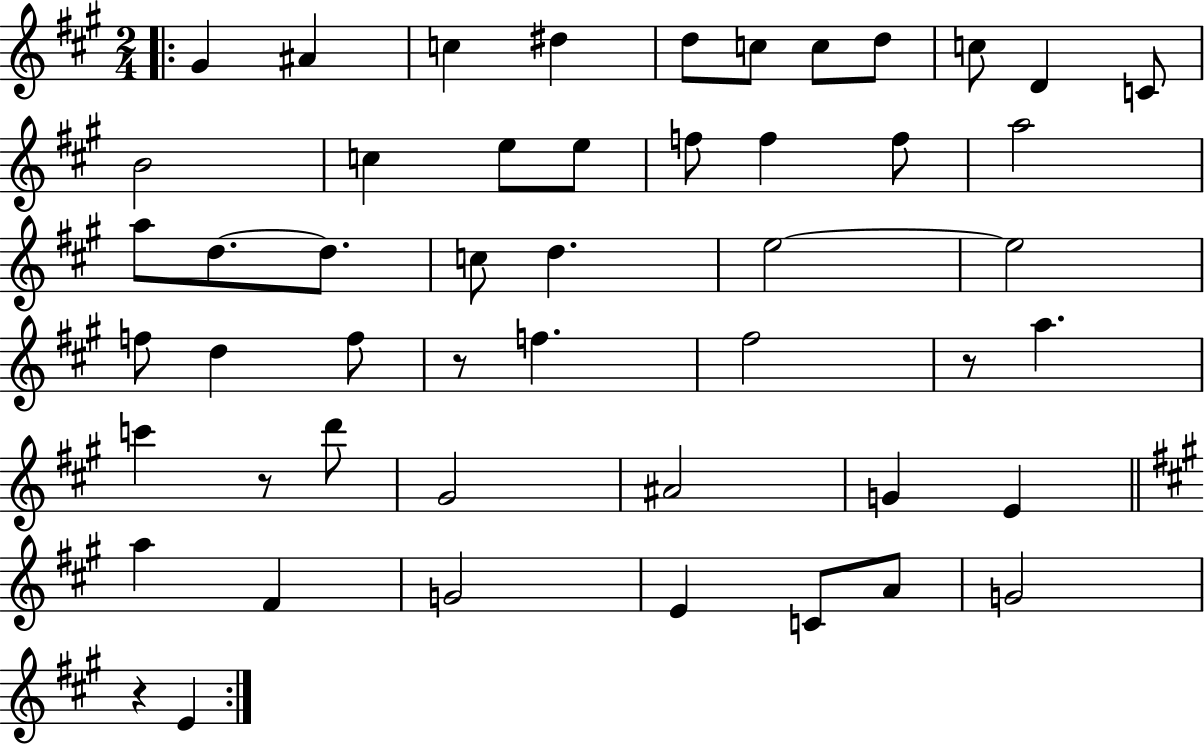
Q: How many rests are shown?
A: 4